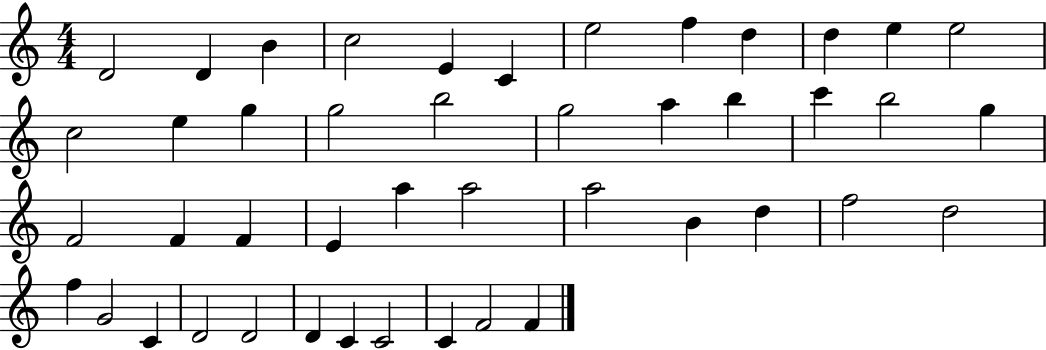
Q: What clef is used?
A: treble